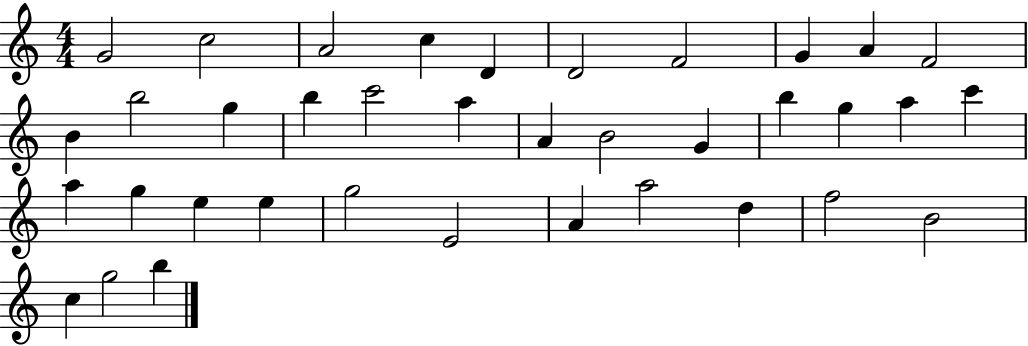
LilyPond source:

{
  \clef treble
  \numericTimeSignature
  \time 4/4
  \key c \major
  g'2 c''2 | a'2 c''4 d'4 | d'2 f'2 | g'4 a'4 f'2 | \break b'4 b''2 g''4 | b''4 c'''2 a''4 | a'4 b'2 g'4 | b''4 g''4 a''4 c'''4 | \break a''4 g''4 e''4 e''4 | g''2 e'2 | a'4 a''2 d''4 | f''2 b'2 | \break c''4 g''2 b''4 | \bar "|."
}